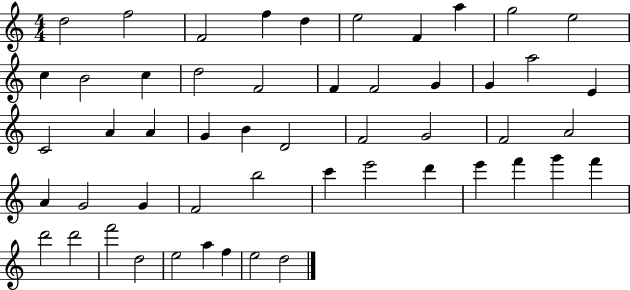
X:1
T:
M:4/4
L:1/8
K:C
d4 f4 | F4 f2 d2 | e4 F2 a2 | g4 e4 |
c2 B4 c2 | d4 F4 | F2 F4 G2 | G2 a4 E2 |
C4 A2 A2 | G2 B2 D4 | F4 G4 | F4 A4 |
A2 G4 G2 | F4 b4 | c'2 e'4 d'2 | e'2 f'2 g'2 f'2 |
d'4 d'4 | f'4 d4 | e4 a2 f2 | e4 d4 |]